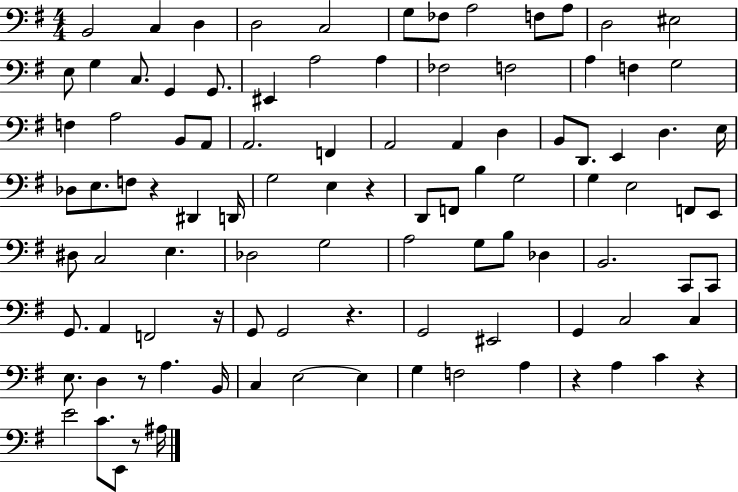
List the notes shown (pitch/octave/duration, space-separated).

B2/h C3/q D3/q D3/h C3/h G3/e Fb3/e A3/h F3/e A3/e D3/h E#3/h E3/e G3/q C3/e. G2/q G2/e. E#2/q A3/h A3/q Fb3/h F3/h A3/q F3/q G3/h F3/q A3/h B2/e A2/e A2/h. F2/q A2/h A2/q D3/q B2/e D2/e. E2/q D3/q. E3/s Db3/e E3/e. F3/e R/q D#2/q D2/s G3/h E3/q R/q D2/e F2/e B3/q G3/h G3/q E3/h F2/e E2/e D#3/e C3/h E3/q. Db3/h G3/h A3/h G3/e B3/e Db3/q B2/h. C2/e C2/e G2/e. A2/q F2/h R/s G2/e G2/h R/q. G2/h E#2/h G2/q C3/h C3/q E3/e. D3/q R/e A3/q. B2/s C3/q E3/h E3/q G3/q F3/h A3/q R/q A3/q C4/q R/q E4/h C4/e. E2/e R/e A#3/s